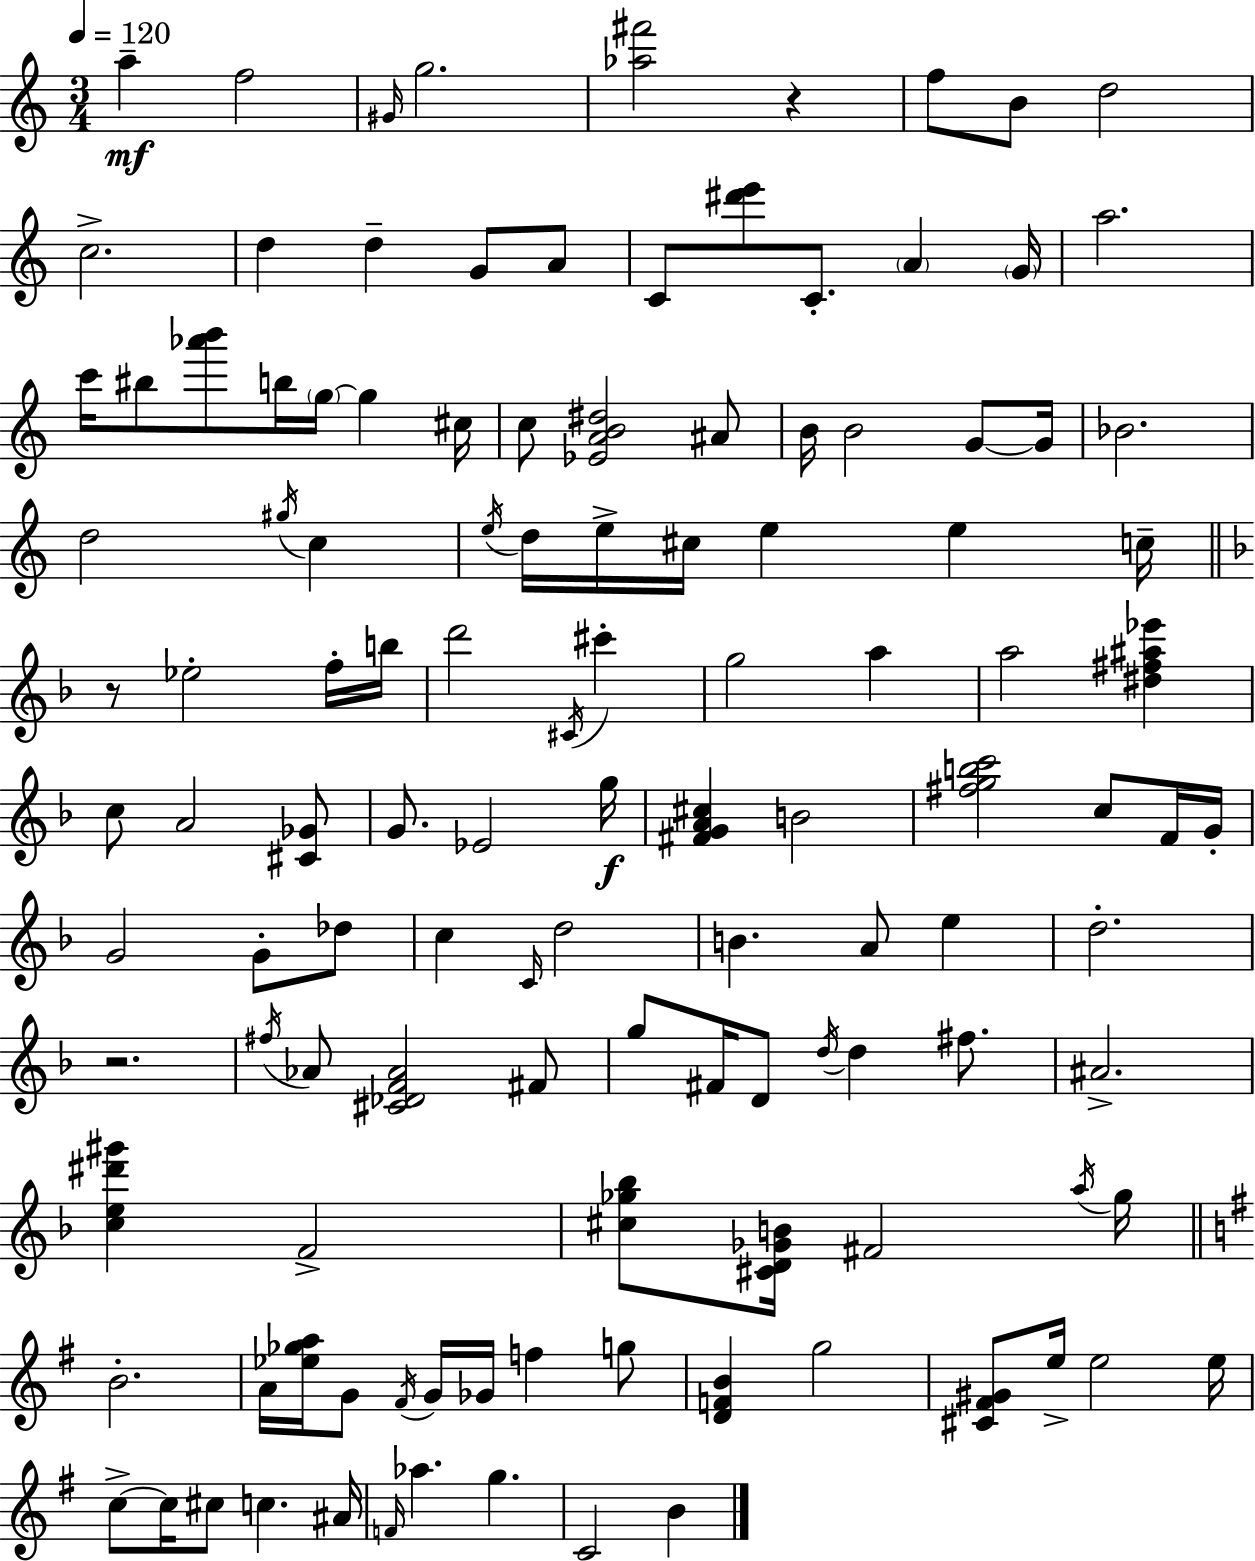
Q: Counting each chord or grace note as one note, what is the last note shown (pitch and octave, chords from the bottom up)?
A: B4